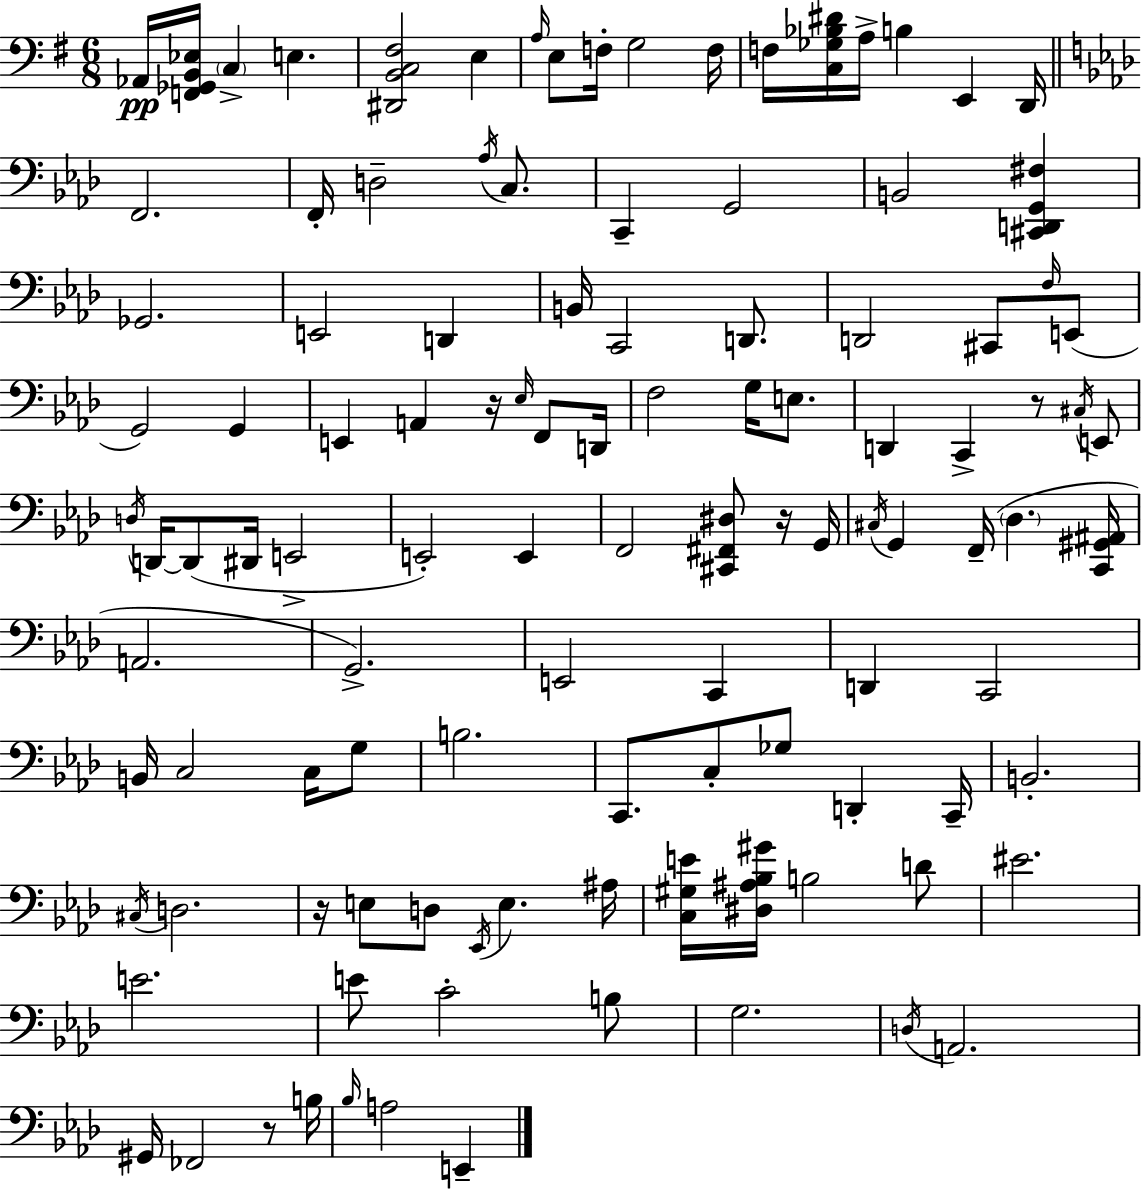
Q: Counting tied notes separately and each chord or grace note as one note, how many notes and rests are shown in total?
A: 112